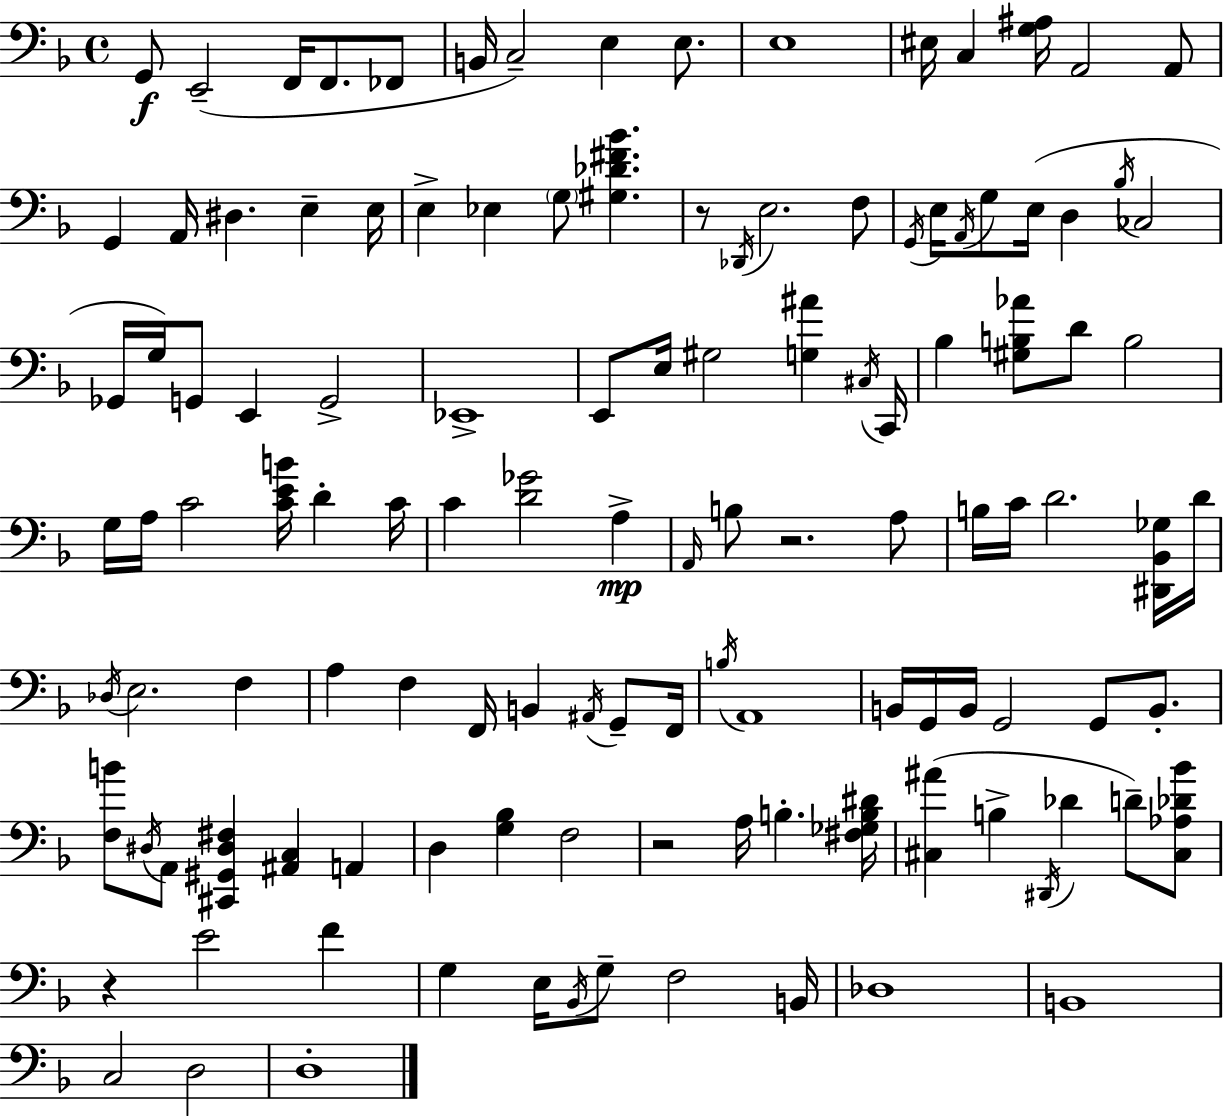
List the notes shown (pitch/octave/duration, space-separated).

G2/e E2/h F2/s F2/e. Fb2/e B2/s C3/h E3/q E3/e. E3/w E#3/s C3/q [G3,A#3]/s A2/h A2/e G2/q A2/s D#3/q. E3/q E3/s E3/q Eb3/q G3/e [G#3,Db4,F#4,Bb4]/q. R/e {Db2/s} E3/h. F3/e {G2/s} E3/s {A2/s} G3/e E3/s D3/q {Bb3/s} Cb3/h Gb2/s G3/s G2/e E2/q G2/h Eb2/w E2/e E3/s G#3/h [G3,A#4]/q {C#3/s} C2/s Bb3/q [G#3,B3,Ab4]/e D4/e B3/h G3/s A3/s C4/h [C4,E4,B4]/s D4/q C4/s C4/q [D4,Gb4]/h A3/q {A2/s} B3/e R/h. A3/e B3/s C4/s D4/h. [D#2,Bb2,Gb3]/s D4/s {Db3/s} E3/h. F3/q A3/q F3/q F2/s B2/q {A#2/s} G2/e F2/s {B3/s} A2/w B2/s G2/s B2/s G2/h G2/e B2/e. [F3,B4]/e {D#3/s} A2/e [C#2,G#2,D#3,F#3]/q [A#2,C3]/q A2/q D3/q [G3,Bb3]/q F3/h R/h A3/s B3/q. [F#3,Gb3,B3,D#4]/s [C#3,A#4]/q B3/q {D#2/s} Db4/q D4/e [C#3,Ab3,Db4,Bb4]/e R/q E4/h F4/q G3/q E3/s {Bb2/s} G3/e F3/h B2/s Db3/w B2/w C3/h D3/h D3/w